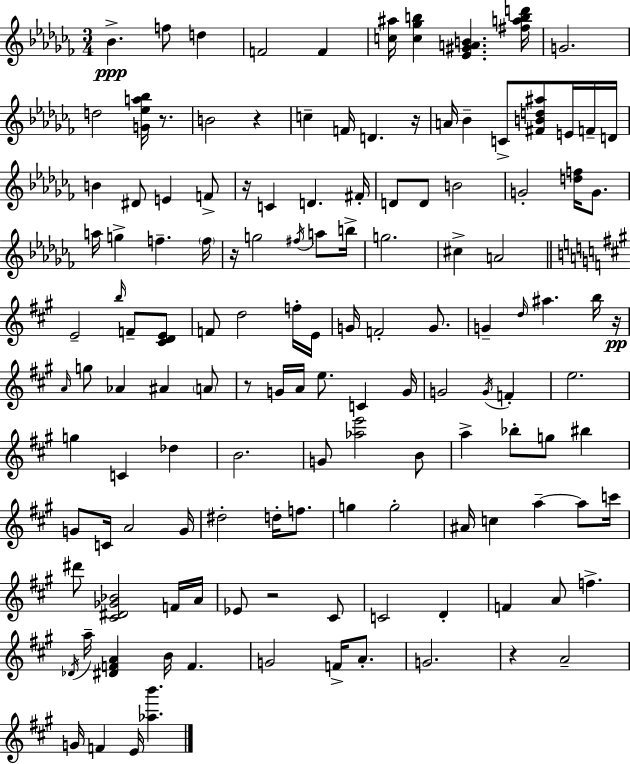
X:1
T:
M:3/4
L:1/8
K:Abm
!ppp!!accent!B3 =f =d2 | =F4 =F2 | [=c^a]/2 [=cg=b]2 [E^G=A=B]3 [^f=a=b=d']/2 | =G6 |
=d4 [=Ge=ab]/2 z3/2 | =B4 z2 | !tenuto!=c2 =F/2 =D3 z/2 | =A/2 !tenuto!B2 !accent!=C [^F=B=d^a] =E/2 !tenuto!=F/2 =D/2 |
=B2 ^D =E2 !accent!=F | z/2 =C2 =D3 .^F/2 | =D =D =B4 | .=G4 [=d=f]/2 =G3/2 |
=a/2 !accent!=g2 !tenuto!=f3 =f/2 | z/2 =g4 {/^f/2} =a !accent!=b/2 | =g6 | !accent!^c2 =A4 ||
K:A
!tenuto!E4 {b/2} !tenuto!=F [CDE] | =F d4 .=f/2 E/2 | =G/2 .=F4 =G3/2 | !tenuto!=G2 {d/2} ^a3 b/2 !pp!z/2 |
{A/2} =g _A2 ^A2 =A | z =G/2 A/2 e3/2 =C2 =G/2 | =G4 {/=G/2} .=F2 | e6 |
=g2 =C2 _d2 | B6 | =G [_ae']4 B | !accent!a2 ._b =g ^b2 |
=G =C/2 A4 =G/2 | .^d4 .=d/2 =f3/2 | =g2 .=g4 | ^A/2 =c2 !tenuto!=a2- =a =c'/2 |
^d' [C^D_G_B]4 =F/2 A/2 | _E z4 C | =C4 .D2 | =F2 A !accent!=f3 |
{/_D/2} !tenuto!a/2 [^D=FA]2 B/2 =F3 | =G4 !accent!=F/2 .A3/2 | =G6 | z2 !tenuto!A4 |
=G/2 =F2 E/2 [_ab']3 |]